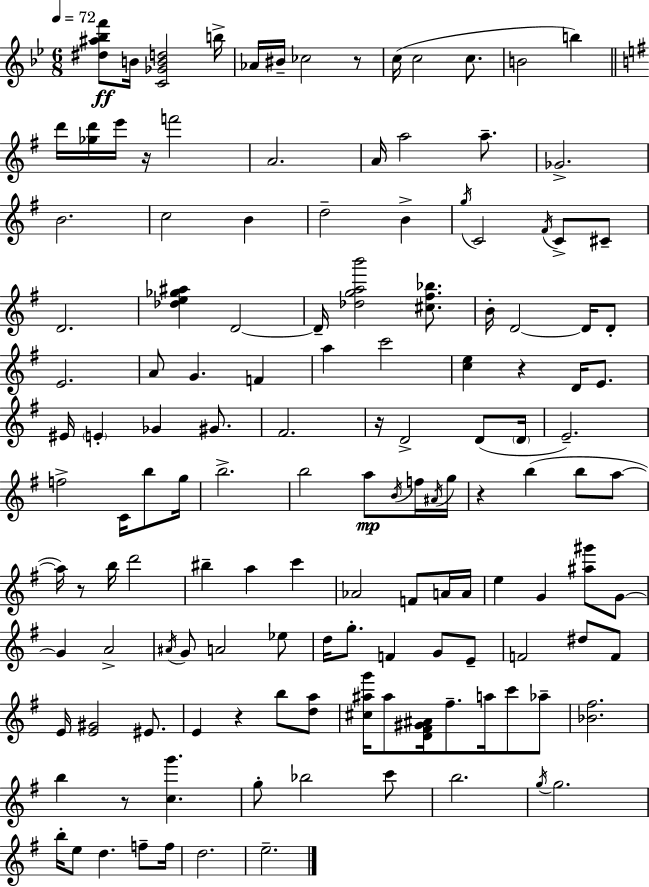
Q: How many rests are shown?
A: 8